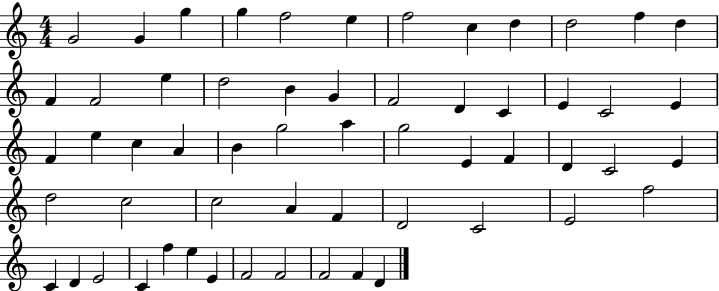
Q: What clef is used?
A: treble